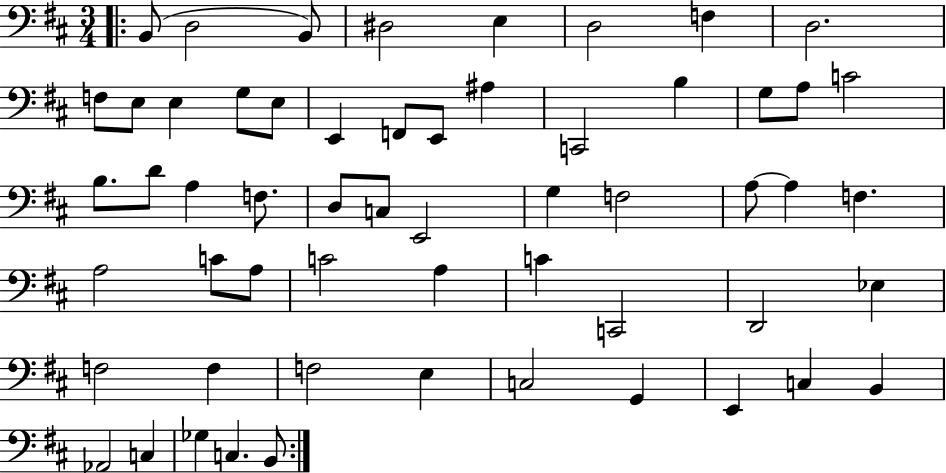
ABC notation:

X:1
T:
M:3/4
L:1/8
K:D clef=bass
|: (B,, D,4 B,,) | ^D,4 E,2 | D,4 =F,2 | D,6 |
=F, E, E,2 G, E, | E,,2 =F,, E,, ^A,2 | =C,,4 B,2 | G, A, =C4 |
B,3/2 D A,2 =F,3/2 | D, =C, E,,4 | G,2 =F,4 | A,- A,2 =F,3 |
A,4 =C A, | =C4 A,2 | =C2 =C,,4 | D,,4 _E,2 |
=F,4 =F,2 | =F,4 E,2 | =C,4 G,,2 | E,,2 =C,2 B,,2 |
_A,,4 =C,2 | _G,2 =C,3 B,, :|